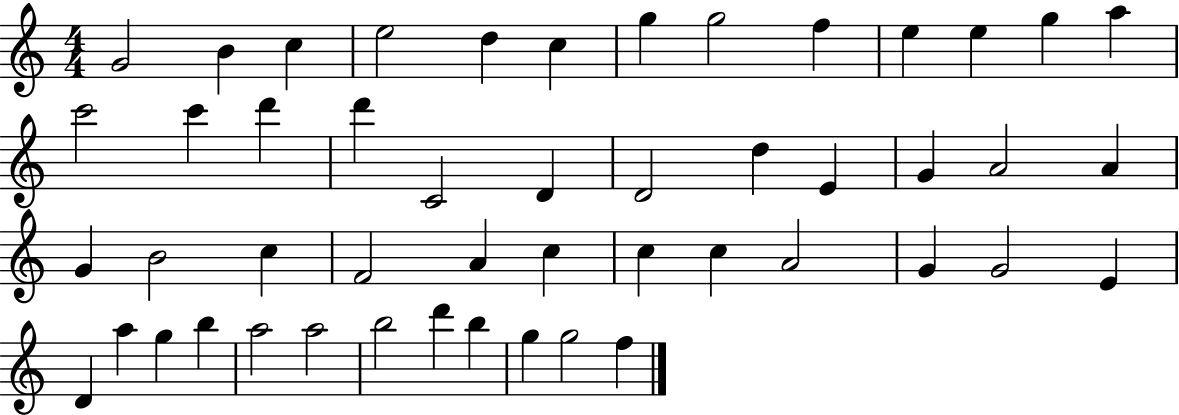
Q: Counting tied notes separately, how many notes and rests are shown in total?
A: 49